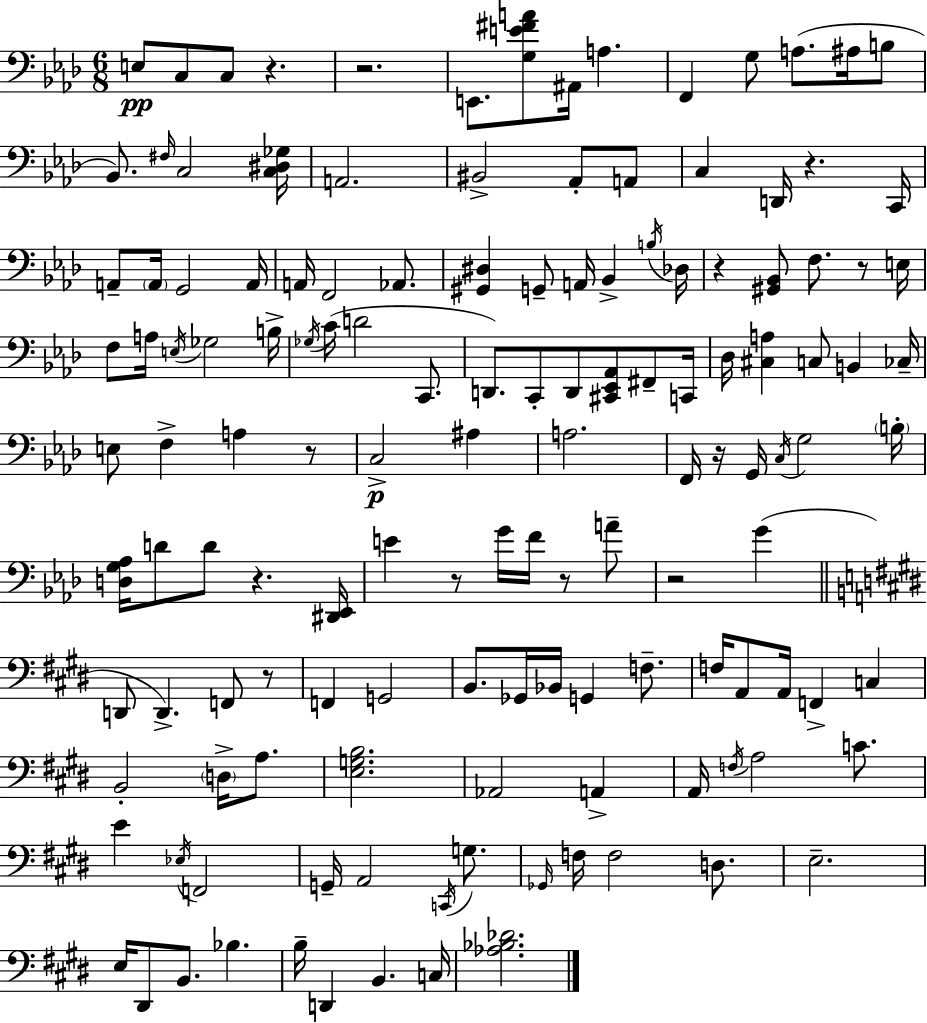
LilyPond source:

{
  \clef bass
  \numericTimeSignature
  \time 6/8
  \key f \minor
  e8\pp c8 c8 r4. | r2. | e,8. <g e' fis' a'>8 ais,16 a4. | f,4 g8 a8.( ais16 b8 | \break bes,8.) \grace { fis16 } c2 <c dis ges>16 | a,2. | bis,2-> aes,8-. a,8 | c4 d,16 r4. c,16 | \break a,8-- \parenthesize a,16 g,2 a,16 | a,16 f,2 aes,8. | <gis, dis>4 g,8-- a,16 bes,4-> \acciaccatura { b16 } des16 | r4 <gis, bes,>8 f8. r8 e16 | \break f8 a16 \acciaccatura { e16 } ges2 b16-> | \acciaccatura { ges16 } c'16( d'2 c,8. | d,8.) c,8-. d,8 <cis, ees, aes,>8 fis,8-- c,16 | des16 <cis a>4 c8 b,4 ces16-- | \break e8 f4-> a4 r8 | c2->\p ais4 | a2. | f,16 r16 g,16 \acciaccatura { c16 } g2 \parenthesize b16-. | \break <d g aes>16 d'8 d'8 r4. <dis, ees,>16 | e'4 r8 g'16 f'16 r8 a'8-- | r2 g'4( | \bar "||" \break \key e \major d,8 d,4.->) f,8 r8 | f,4 g,2 | b,8. ges,16 bes,16 g,4 f8.-- | f16 a,8 a,16 f,4-> c4 | \break b,2-. \parenthesize d16-> a8. | <e g b>2. | aes,2 a,4-> | a,16 \acciaccatura { f16 } a2 c'8. | \break e'4 \acciaccatura { ees16 } f,2 | g,16-- a,2 \acciaccatura { c,16 } g8. | \grace { ges,16 } f16 f2 d8. | e2.-- | \break e16 dis,8 b,8. bes4. | b16-- d,4 b,4. c16 | <aes bes des'>2. | \bar "|."
}